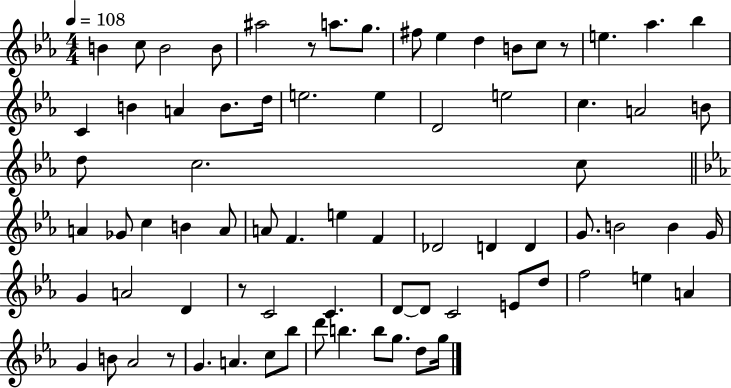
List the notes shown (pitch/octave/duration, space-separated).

B4/q C5/e B4/h B4/e A#5/h R/e A5/e. G5/e. F#5/e Eb5/q D5/q B4/e C5/e R/e E5/q. Ab5/q. Bb5/q C4/q B4/q A4/q B4/e. D5/s E5/h. E5/q D4/h E5/h C5/q. A4/h B4/e D5/e C5/h. C5/e A4/q Gb4/e C5/q B4/q A4/e A4/e F4/q. E5/q F4/q Db4/h D4/q D4/q G4/e. B4/h B4/q G4/s G4/q A4/h D4/q R/e C4/h C4/q. D4/e D4/e C4/h E4/e D5/e F5/h E5/q A4/q G4/q B4/e Ab4/h R/e G4/q. A4/q. C5/e Bb5/e D6/e B5/q. B5/e G5/e. D5/e G5/s